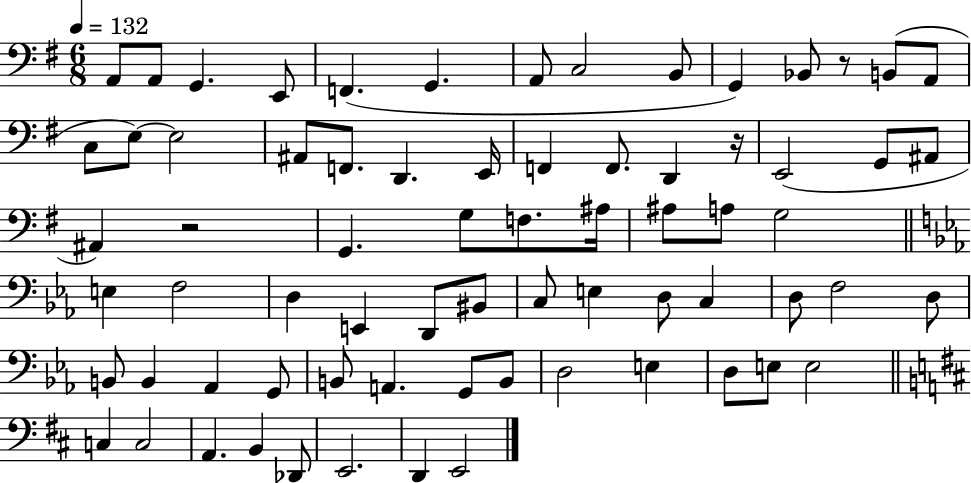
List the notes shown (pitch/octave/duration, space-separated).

A2/e A2/e G2/q. E2/e F2/q. G2/q. A2/e C3/h B2/e G2/q Bb2/e R/e B2/e A2/e C3/e E3/e E3/h A#2/e F2/e. D2/q. E2/s F2/q F2/e. D2/q R/s E2/h G2/e A#2/e A#2/q R/h G2/q. G3/e F3/e. A#3/s A#3/e A3/e G3/h E3/q F3/h D3/q E2/q D2/e B#2/e C3/e E3/q D3/e C3/q D3/e F3/h D3/e B2/e B2/q Ab2/q G2/e B2/e A2/q. G2/e B2/e D3/h E3/q D3/e E3/e E3/h C3/q C3/h A2/q. B2/q Db2/e E2/h. D2/q E2/h